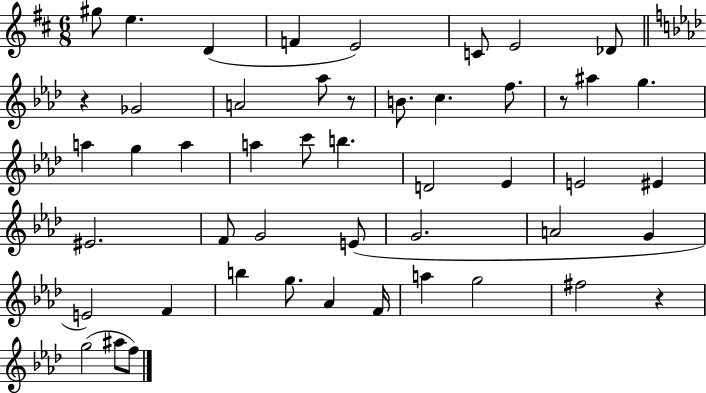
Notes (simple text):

G#5/e E5/q. D4/q F4/q E4/h C4/e E4/h Db4/e R/q Gb4/h A4/h Ab5/e R/e B4/e. C5/q. F5/e. R/e A#5/q G5/q. A5/q G5/q A5/q A5/q C6/e B5/q. D4/h Eb4/q E4/h E#4/q E#4/h. F4/e G4/h E4/e G4/h. A4/h G4/q E4/h F4/q B5/q G5/e. Ab4/q F4/s A5/q G5/h F#5/h R/q G5/h A#5/e F5/e